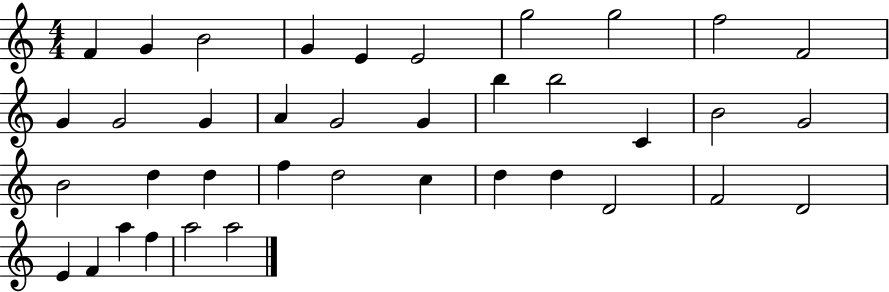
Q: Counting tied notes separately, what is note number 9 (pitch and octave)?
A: F5